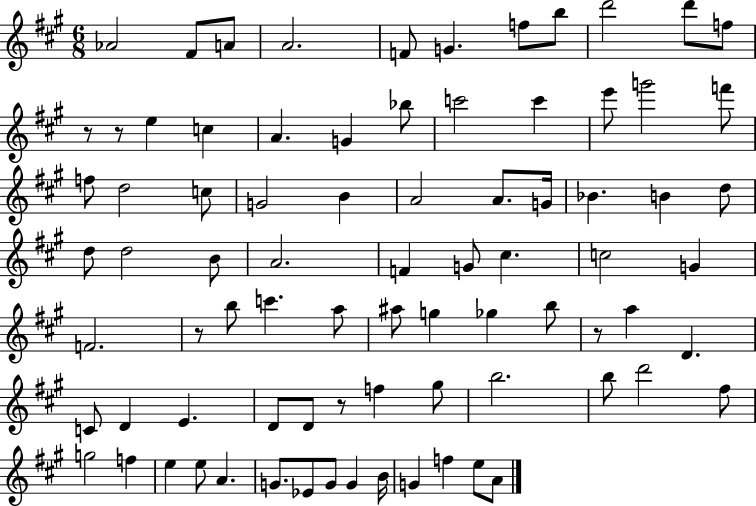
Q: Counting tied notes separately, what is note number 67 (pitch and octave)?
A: A4